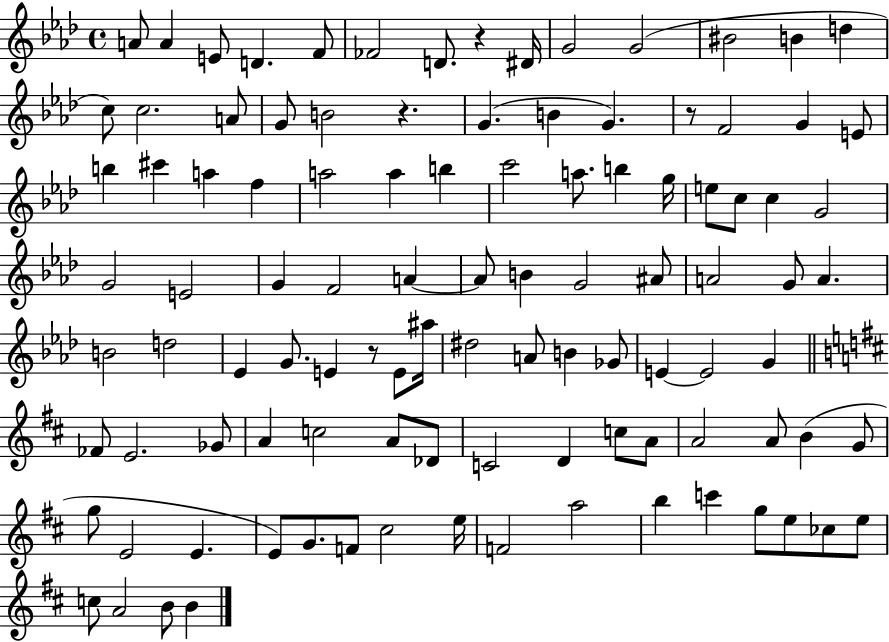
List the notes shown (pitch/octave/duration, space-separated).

A4/e A4/q E4/e D4/q. F4/e Fb4/h D4/e. R/q D#4/s G4/h G4/h B#4/h B4/q D5/q C5/e C5/h. A4/e G4/e B4/h R/q. G4/q. B4/q G4/q. R/e F4/h G4/q E4/e B5/q C#6/q A5/q F5/q A5/h A5/q B5/q C6/h A5/e. B5/q G5/s E5/e C5/e C5/q G4/h G4/h E4/h G4/q F4/h A4/q A4/e B4/q G4/h A#4/e A4/h G4/e A4/q. B4/h D5/h Eb4/q G4/e. E4/q R/e E4/e A#5/s D#5/h A4/e B4/q Gb4/e E4/q E4/h G4/q Fb4/e E4/h. Gb4/e A4/q C5/h A4/e Db4/e C4/h D4/q C5/e A4/e A4/h A4/e B4/q G4/e G5/e E4/h E4/q. E4/e G4/e. F4/e C#5/h E5/s F4/h A5/h B5/q C6/q G5/e E5/e Cb5/e E5/e C5/e A4/h B4/e B4/q